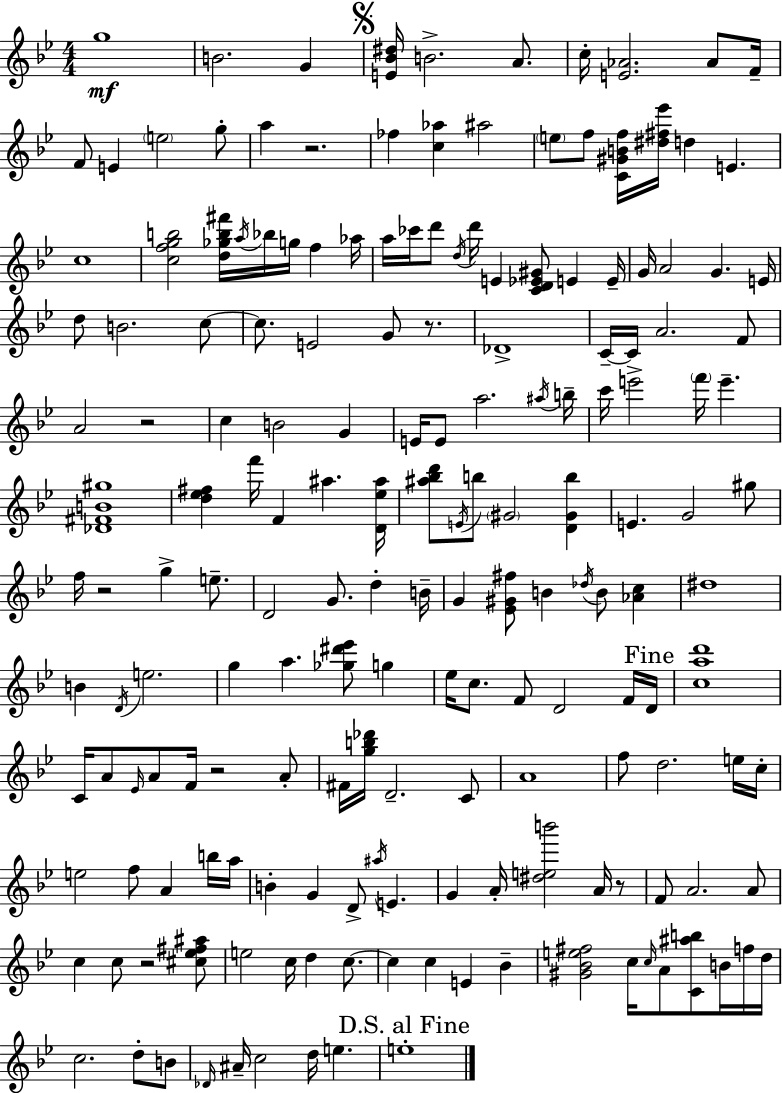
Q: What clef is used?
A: treble